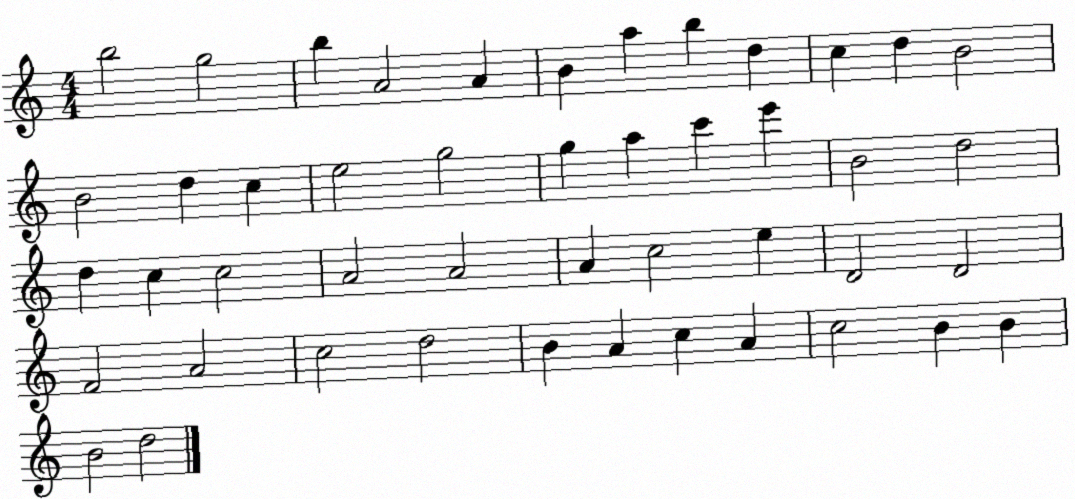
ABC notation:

X:1
T:
M:4/4
L:1/8
K:C
b4 g4 | b2 A4 A2 | B2 a2 b2 d2 | c2 d2 B4 |
B4 d2 c2 | e4 g4 | g2 a2 c'2 e'2 | B4 d4 |
d2 c2 c4 | A4 A4 | A2 c4 e2 | D4 D4 |
F4 A4 | c4 d4 | B2 A2 c2 A2 | c4 B2 B2 |
B4 d4 |]